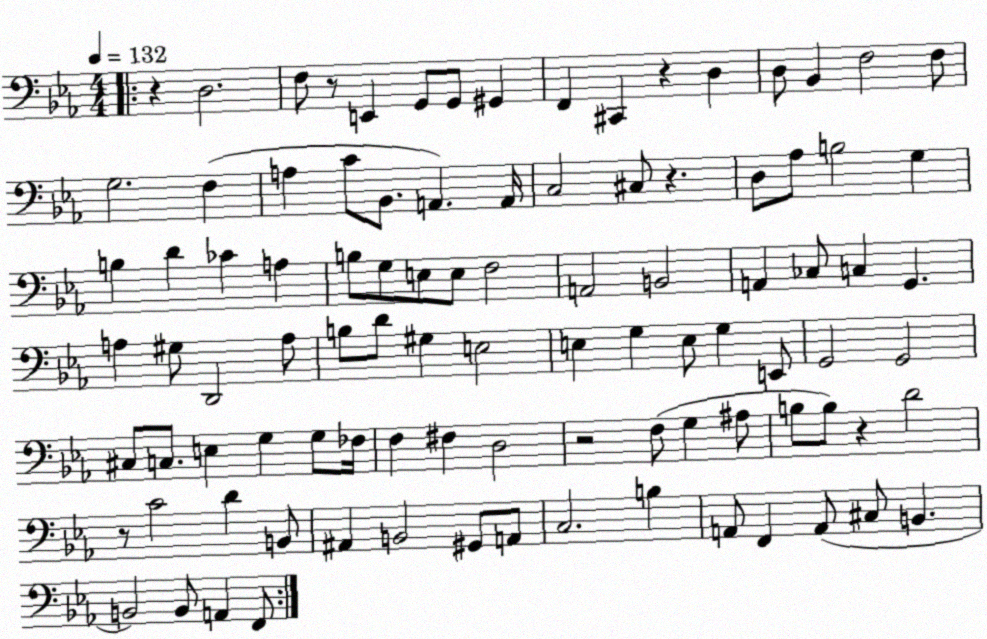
X:1
T:
M:4/4
L:1/8
Q:1/4=132
K:Eb clef=bass
|: z2 D,6 | F, z =E,,2 G,, G,, ^G,,2 | F,,2 ^C,,2 z2 D,2 | D, B,,2 F,4 F, |
G,6 (F,2 | =A,2 C B,,3/2 =A,,3) =A,,/2 | C,4 ^C, z3 | D, A, =B,4 G,2 |
=B,2 D2 _C2 =A,2 | =B, G, =E, =E, F,4 | =A,,4 =B,,4 | =A,,2 _C, =C,2 G,,3 |
=A,2 ^G, D,,4 =A, | =B, D ^G,2 =E,4 | =E,2 G,2 =E, G,2 =E,, | G,,4 G,,4 |
^C, =C,3/2 =E,2 G,2 G, _F,/2 | F,2 ^F,2 D,4 | z4 (F, G,2 ^A, | =B, =B,) z2 D4 |
z C4 D2 =B,, | ^A,,2 =B,,4 ^G,, =A,, | C,6 =B,2 | =A,, F,,2 (=A,, ^C, =B,,3 |
=B,,4) =B,, =A,,2 F,, :|